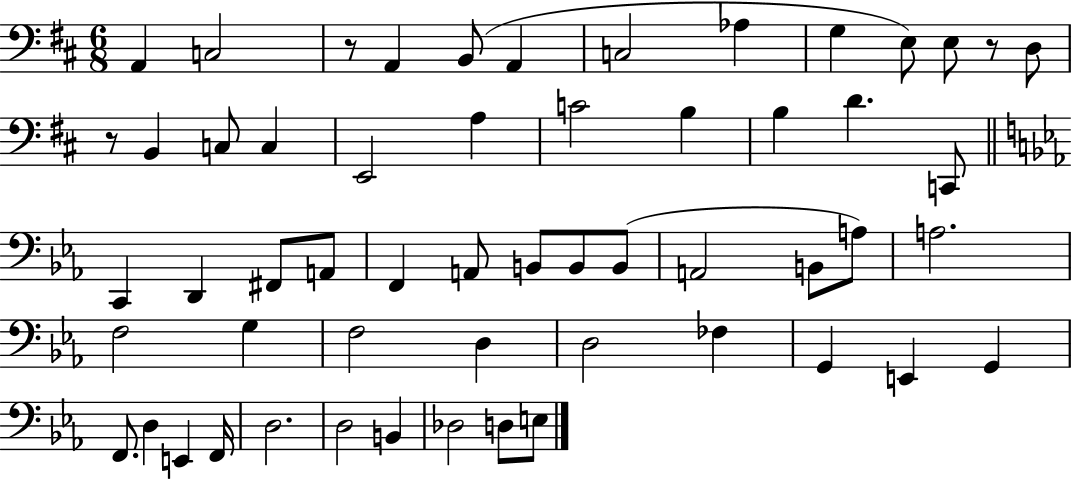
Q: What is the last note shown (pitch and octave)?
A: E3